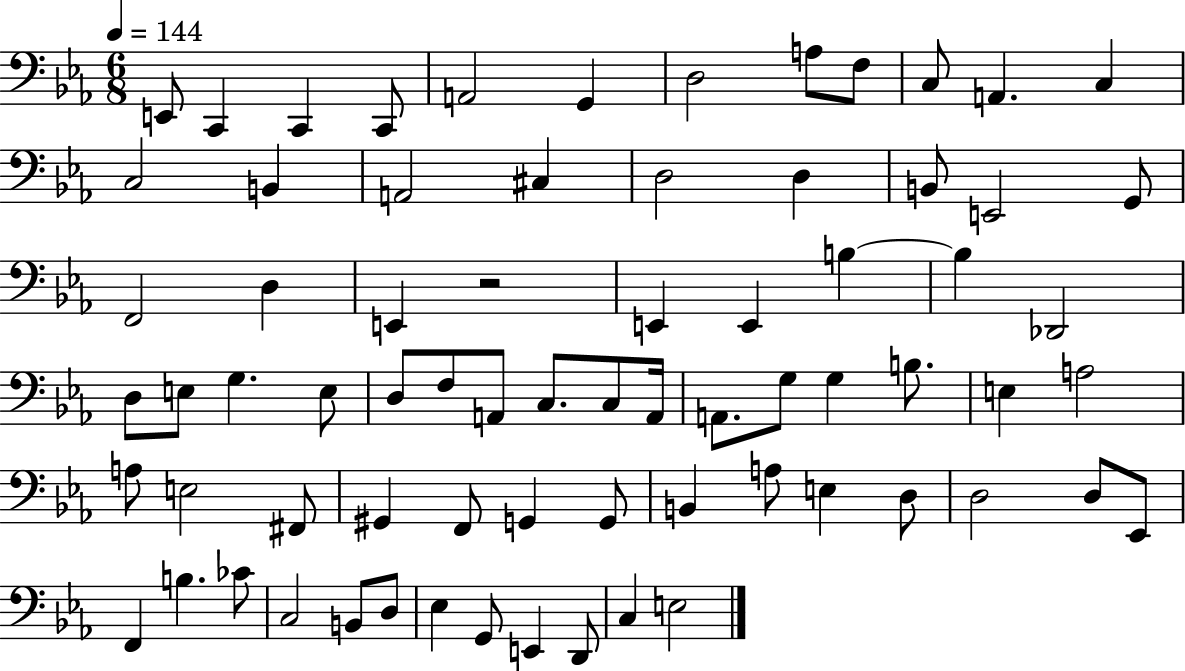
E2/e C2/q C2/q C2/e A2/h G2/q D3/h A3/e F3/e C3/e A2/q. C3/q C3/h B2/q A2/h C#3/q D3/h D3/q B2/e E2/h G2/e F2/h D3/q E2/q R/h E2/q E2/q B3/q B3/q Db2/h D3/e E3/e G3/q. E3/e D3/e F3/e A2/e C3/e. C3/e A2/s A2/e. G3/e G3/q B3/e. E3/q A3/h A3/e E3/h F#2/e G#2/q F2/e G2/q G2/e B2/q A3/e E3/q D3/e D3/h D3/e Eb2/e F2/q B3/q. Cb4/e C3/h B2/e D3/e Eb3/q G2/e E2/q D2/e C3/q E3/h